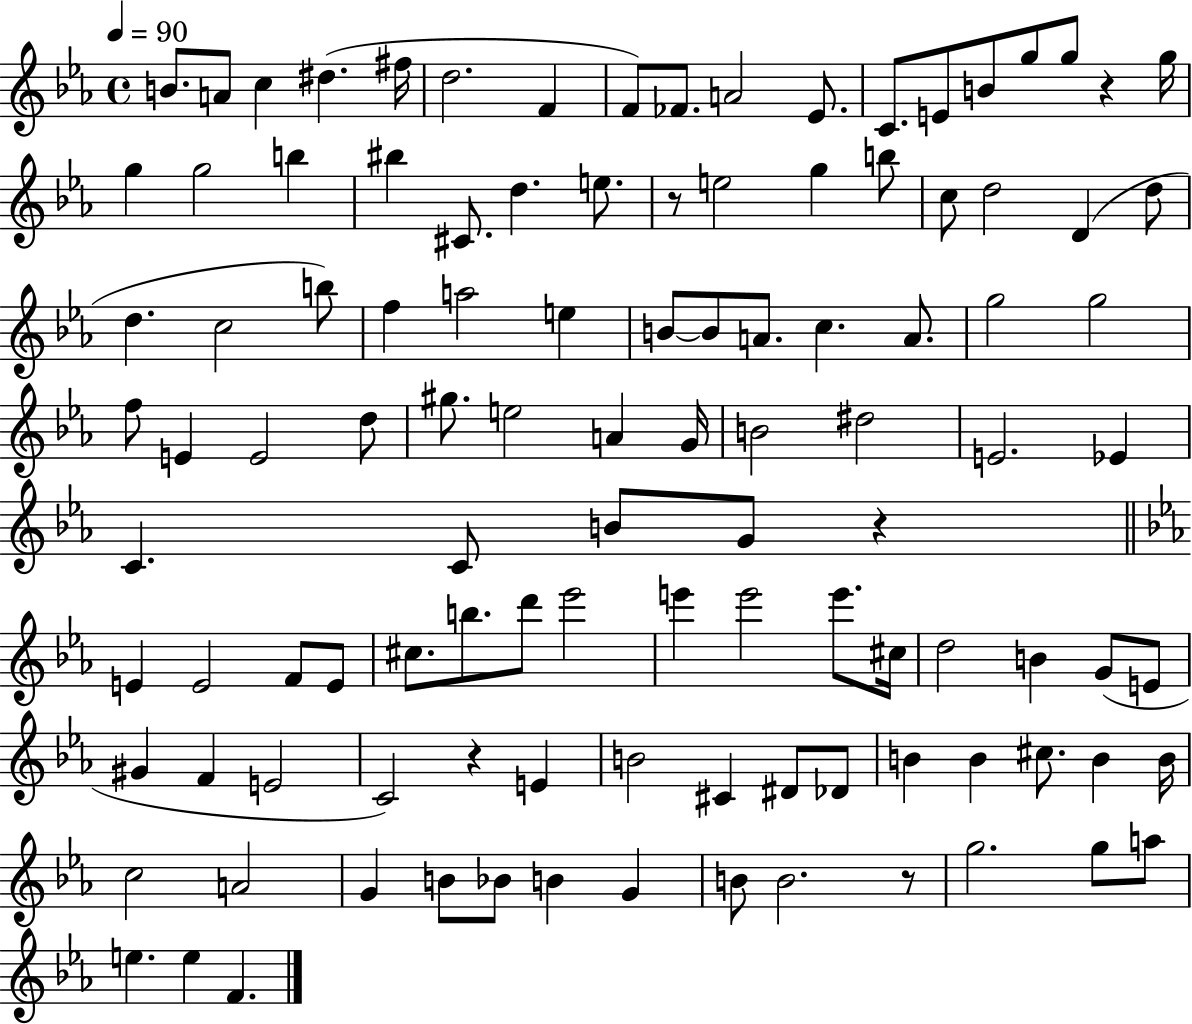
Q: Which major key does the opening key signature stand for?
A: Eb major